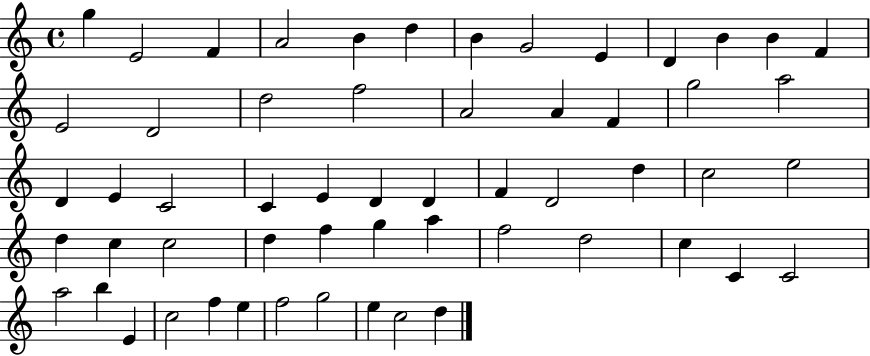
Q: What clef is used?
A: treble